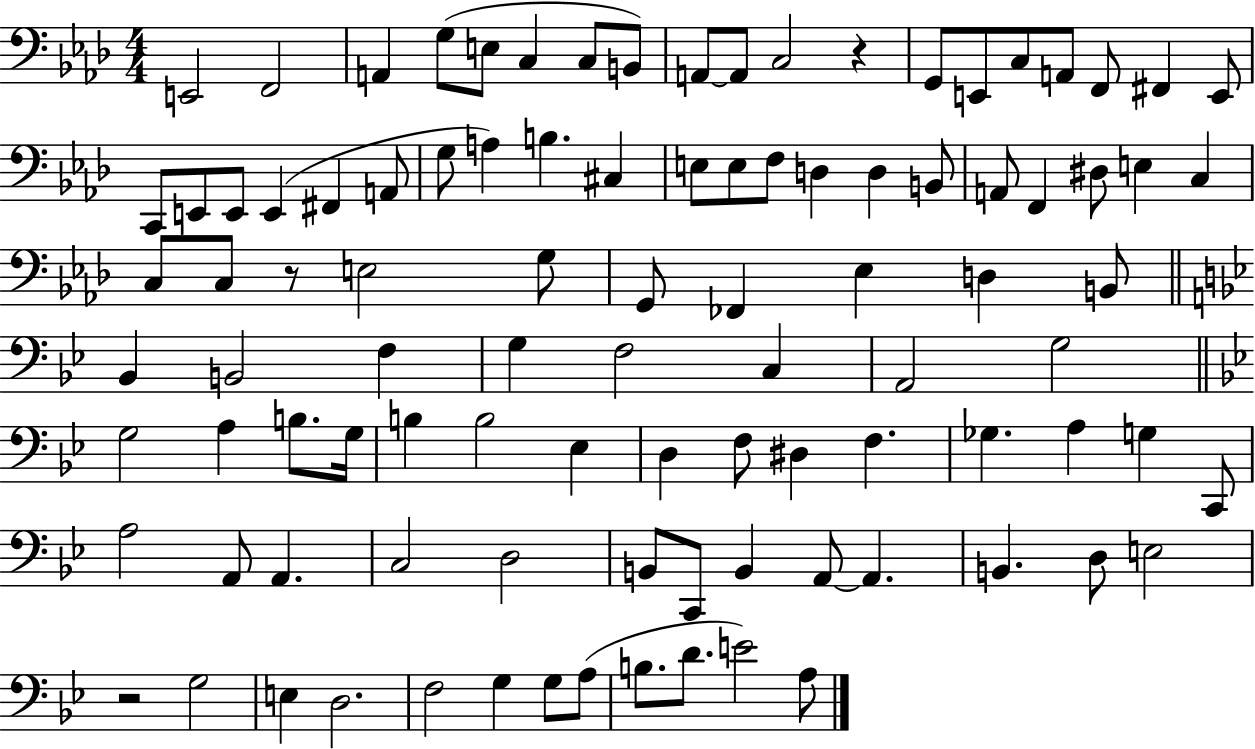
E2/h F2/h A2/q G3/e E3/e C3/q C3/e B2/e A2/e A2/e C3/h R/q G2/e E2/e C3/e A2/e F2/e F#2/q E2/e C2/e E2/e E2/e E2/q F#2/q A2/e G3/e A3/q B3/q. C#3/q E3/e E3/e F3/e D3/q D3/q B2/e A2/e F2/q D#3/e E3/q C3/q C3/e C3/e R/e E3/h G3/e G2/e Fb2/q Eb3/q D3/q B2/e Bb2/q B2/h F3/q G3/q F3/h C3/q A2/h G3/h G3/h A3/q B3/e. G3/s B3/q B3/h Eb3/q D3/q F3/e D#3/q F3/q. Gb3/q. A3/q G3/q C2/e A3/h A2/e A2/q. C3/h D3/h B2/e C2/e B2/q A2/e A2/q. B2/q. D3/e E3/h R/h G3/h E3/q D3/h. F3/h G3/q G3/e A3/e B3/e. D4/e. E4/h A3/e